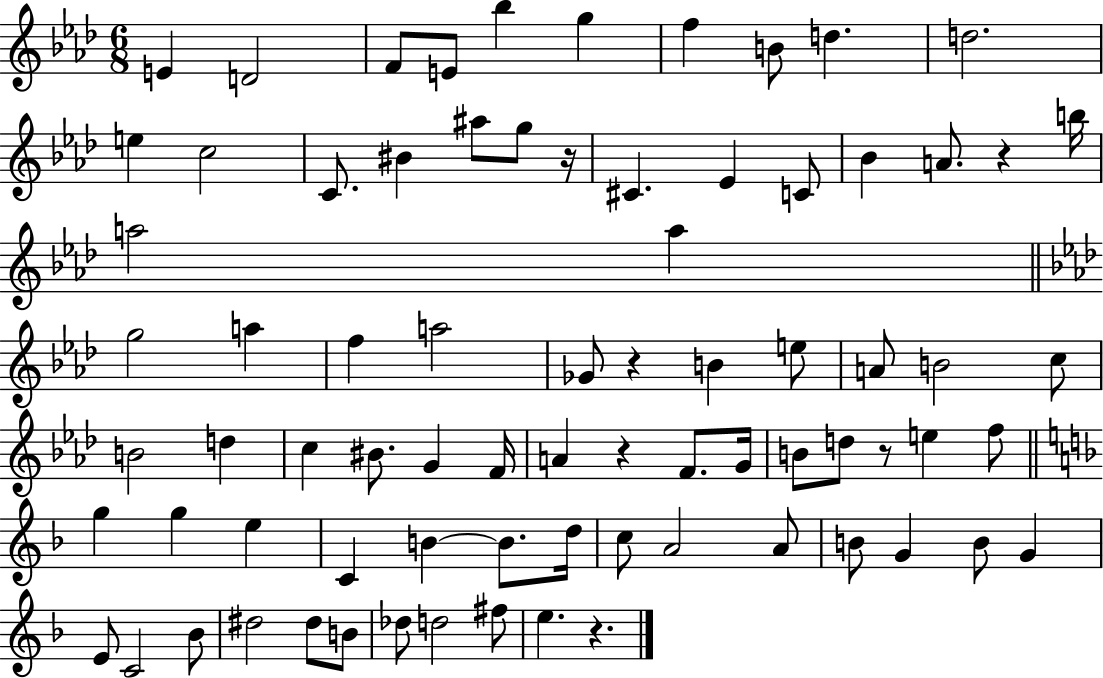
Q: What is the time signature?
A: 6/8